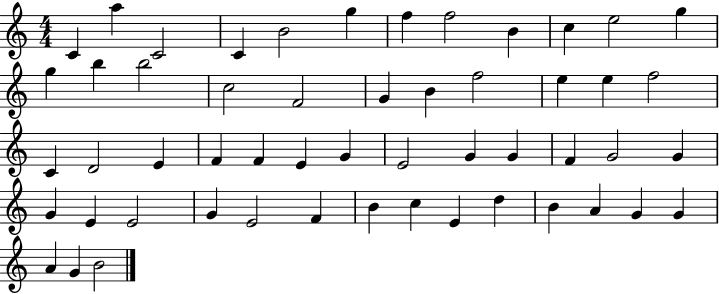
C4/q A5/q C4/h C4/q B4/h G5/q F5/q F5/h B4/q C5/q E5/h G5/q G5/q B5/q B5/h C5/h F4/h G4/q B4/q F5/h E5/q E5/q F5/h C4/q D4/h E4/q F4/q F4/q E4/q G4/q E4/h G4/q G4/q F4/q G4/h G4/q G4/q E4/q E4/h G4/q E4/h F4/q B4/q C5/q E4/q D5/q B4/q A4/q G4/q G4/q A4/q G4/q B4/h